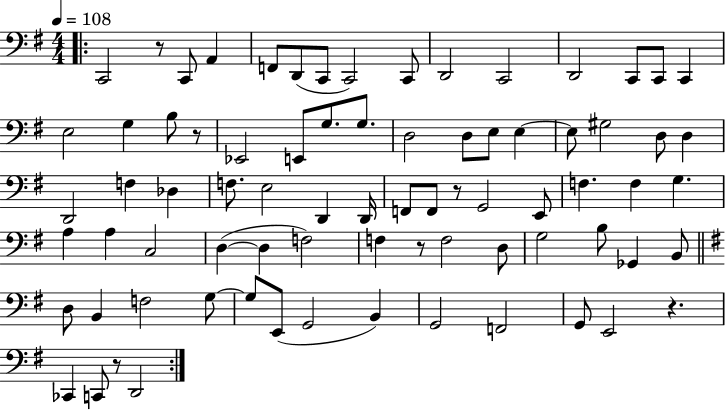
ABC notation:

X:1
T:
M:4/4
L:1/8
Q:1/4=108
K:G clef=bass
|: C,,4 z C,, A,,2 | =F,, (D,, C,, C,,4) C,, | D,,4 C,,4 | D,,4 C,, C,, C,,2 |
E,4 G,2 B, z | _E,,4 =E,, G,3/2 G,3/2 | D,4 D, E, E,2- | E, ^G,4 D, D,2 |
D,,4 =F,2 _D,2 | =F,3/2 E,4 D,,2 D,,/2 | =F,, =F,, z G,,4 E,, | =F,3 =F,2 G,3 |
A,2 A,2 C,4 | (D,2- D,2 =F,4) | =F,2 z =F,4 D, | G,4 B, _G,,2 B,, ||
K:G clef=bass
D, B,,2 =F,4 G,- | G, (E,, G,,4 B,,2) | G,,4 =F,,4 | G,, E,,4 z3 |
_C,,2 =C,, z D,,4 :|